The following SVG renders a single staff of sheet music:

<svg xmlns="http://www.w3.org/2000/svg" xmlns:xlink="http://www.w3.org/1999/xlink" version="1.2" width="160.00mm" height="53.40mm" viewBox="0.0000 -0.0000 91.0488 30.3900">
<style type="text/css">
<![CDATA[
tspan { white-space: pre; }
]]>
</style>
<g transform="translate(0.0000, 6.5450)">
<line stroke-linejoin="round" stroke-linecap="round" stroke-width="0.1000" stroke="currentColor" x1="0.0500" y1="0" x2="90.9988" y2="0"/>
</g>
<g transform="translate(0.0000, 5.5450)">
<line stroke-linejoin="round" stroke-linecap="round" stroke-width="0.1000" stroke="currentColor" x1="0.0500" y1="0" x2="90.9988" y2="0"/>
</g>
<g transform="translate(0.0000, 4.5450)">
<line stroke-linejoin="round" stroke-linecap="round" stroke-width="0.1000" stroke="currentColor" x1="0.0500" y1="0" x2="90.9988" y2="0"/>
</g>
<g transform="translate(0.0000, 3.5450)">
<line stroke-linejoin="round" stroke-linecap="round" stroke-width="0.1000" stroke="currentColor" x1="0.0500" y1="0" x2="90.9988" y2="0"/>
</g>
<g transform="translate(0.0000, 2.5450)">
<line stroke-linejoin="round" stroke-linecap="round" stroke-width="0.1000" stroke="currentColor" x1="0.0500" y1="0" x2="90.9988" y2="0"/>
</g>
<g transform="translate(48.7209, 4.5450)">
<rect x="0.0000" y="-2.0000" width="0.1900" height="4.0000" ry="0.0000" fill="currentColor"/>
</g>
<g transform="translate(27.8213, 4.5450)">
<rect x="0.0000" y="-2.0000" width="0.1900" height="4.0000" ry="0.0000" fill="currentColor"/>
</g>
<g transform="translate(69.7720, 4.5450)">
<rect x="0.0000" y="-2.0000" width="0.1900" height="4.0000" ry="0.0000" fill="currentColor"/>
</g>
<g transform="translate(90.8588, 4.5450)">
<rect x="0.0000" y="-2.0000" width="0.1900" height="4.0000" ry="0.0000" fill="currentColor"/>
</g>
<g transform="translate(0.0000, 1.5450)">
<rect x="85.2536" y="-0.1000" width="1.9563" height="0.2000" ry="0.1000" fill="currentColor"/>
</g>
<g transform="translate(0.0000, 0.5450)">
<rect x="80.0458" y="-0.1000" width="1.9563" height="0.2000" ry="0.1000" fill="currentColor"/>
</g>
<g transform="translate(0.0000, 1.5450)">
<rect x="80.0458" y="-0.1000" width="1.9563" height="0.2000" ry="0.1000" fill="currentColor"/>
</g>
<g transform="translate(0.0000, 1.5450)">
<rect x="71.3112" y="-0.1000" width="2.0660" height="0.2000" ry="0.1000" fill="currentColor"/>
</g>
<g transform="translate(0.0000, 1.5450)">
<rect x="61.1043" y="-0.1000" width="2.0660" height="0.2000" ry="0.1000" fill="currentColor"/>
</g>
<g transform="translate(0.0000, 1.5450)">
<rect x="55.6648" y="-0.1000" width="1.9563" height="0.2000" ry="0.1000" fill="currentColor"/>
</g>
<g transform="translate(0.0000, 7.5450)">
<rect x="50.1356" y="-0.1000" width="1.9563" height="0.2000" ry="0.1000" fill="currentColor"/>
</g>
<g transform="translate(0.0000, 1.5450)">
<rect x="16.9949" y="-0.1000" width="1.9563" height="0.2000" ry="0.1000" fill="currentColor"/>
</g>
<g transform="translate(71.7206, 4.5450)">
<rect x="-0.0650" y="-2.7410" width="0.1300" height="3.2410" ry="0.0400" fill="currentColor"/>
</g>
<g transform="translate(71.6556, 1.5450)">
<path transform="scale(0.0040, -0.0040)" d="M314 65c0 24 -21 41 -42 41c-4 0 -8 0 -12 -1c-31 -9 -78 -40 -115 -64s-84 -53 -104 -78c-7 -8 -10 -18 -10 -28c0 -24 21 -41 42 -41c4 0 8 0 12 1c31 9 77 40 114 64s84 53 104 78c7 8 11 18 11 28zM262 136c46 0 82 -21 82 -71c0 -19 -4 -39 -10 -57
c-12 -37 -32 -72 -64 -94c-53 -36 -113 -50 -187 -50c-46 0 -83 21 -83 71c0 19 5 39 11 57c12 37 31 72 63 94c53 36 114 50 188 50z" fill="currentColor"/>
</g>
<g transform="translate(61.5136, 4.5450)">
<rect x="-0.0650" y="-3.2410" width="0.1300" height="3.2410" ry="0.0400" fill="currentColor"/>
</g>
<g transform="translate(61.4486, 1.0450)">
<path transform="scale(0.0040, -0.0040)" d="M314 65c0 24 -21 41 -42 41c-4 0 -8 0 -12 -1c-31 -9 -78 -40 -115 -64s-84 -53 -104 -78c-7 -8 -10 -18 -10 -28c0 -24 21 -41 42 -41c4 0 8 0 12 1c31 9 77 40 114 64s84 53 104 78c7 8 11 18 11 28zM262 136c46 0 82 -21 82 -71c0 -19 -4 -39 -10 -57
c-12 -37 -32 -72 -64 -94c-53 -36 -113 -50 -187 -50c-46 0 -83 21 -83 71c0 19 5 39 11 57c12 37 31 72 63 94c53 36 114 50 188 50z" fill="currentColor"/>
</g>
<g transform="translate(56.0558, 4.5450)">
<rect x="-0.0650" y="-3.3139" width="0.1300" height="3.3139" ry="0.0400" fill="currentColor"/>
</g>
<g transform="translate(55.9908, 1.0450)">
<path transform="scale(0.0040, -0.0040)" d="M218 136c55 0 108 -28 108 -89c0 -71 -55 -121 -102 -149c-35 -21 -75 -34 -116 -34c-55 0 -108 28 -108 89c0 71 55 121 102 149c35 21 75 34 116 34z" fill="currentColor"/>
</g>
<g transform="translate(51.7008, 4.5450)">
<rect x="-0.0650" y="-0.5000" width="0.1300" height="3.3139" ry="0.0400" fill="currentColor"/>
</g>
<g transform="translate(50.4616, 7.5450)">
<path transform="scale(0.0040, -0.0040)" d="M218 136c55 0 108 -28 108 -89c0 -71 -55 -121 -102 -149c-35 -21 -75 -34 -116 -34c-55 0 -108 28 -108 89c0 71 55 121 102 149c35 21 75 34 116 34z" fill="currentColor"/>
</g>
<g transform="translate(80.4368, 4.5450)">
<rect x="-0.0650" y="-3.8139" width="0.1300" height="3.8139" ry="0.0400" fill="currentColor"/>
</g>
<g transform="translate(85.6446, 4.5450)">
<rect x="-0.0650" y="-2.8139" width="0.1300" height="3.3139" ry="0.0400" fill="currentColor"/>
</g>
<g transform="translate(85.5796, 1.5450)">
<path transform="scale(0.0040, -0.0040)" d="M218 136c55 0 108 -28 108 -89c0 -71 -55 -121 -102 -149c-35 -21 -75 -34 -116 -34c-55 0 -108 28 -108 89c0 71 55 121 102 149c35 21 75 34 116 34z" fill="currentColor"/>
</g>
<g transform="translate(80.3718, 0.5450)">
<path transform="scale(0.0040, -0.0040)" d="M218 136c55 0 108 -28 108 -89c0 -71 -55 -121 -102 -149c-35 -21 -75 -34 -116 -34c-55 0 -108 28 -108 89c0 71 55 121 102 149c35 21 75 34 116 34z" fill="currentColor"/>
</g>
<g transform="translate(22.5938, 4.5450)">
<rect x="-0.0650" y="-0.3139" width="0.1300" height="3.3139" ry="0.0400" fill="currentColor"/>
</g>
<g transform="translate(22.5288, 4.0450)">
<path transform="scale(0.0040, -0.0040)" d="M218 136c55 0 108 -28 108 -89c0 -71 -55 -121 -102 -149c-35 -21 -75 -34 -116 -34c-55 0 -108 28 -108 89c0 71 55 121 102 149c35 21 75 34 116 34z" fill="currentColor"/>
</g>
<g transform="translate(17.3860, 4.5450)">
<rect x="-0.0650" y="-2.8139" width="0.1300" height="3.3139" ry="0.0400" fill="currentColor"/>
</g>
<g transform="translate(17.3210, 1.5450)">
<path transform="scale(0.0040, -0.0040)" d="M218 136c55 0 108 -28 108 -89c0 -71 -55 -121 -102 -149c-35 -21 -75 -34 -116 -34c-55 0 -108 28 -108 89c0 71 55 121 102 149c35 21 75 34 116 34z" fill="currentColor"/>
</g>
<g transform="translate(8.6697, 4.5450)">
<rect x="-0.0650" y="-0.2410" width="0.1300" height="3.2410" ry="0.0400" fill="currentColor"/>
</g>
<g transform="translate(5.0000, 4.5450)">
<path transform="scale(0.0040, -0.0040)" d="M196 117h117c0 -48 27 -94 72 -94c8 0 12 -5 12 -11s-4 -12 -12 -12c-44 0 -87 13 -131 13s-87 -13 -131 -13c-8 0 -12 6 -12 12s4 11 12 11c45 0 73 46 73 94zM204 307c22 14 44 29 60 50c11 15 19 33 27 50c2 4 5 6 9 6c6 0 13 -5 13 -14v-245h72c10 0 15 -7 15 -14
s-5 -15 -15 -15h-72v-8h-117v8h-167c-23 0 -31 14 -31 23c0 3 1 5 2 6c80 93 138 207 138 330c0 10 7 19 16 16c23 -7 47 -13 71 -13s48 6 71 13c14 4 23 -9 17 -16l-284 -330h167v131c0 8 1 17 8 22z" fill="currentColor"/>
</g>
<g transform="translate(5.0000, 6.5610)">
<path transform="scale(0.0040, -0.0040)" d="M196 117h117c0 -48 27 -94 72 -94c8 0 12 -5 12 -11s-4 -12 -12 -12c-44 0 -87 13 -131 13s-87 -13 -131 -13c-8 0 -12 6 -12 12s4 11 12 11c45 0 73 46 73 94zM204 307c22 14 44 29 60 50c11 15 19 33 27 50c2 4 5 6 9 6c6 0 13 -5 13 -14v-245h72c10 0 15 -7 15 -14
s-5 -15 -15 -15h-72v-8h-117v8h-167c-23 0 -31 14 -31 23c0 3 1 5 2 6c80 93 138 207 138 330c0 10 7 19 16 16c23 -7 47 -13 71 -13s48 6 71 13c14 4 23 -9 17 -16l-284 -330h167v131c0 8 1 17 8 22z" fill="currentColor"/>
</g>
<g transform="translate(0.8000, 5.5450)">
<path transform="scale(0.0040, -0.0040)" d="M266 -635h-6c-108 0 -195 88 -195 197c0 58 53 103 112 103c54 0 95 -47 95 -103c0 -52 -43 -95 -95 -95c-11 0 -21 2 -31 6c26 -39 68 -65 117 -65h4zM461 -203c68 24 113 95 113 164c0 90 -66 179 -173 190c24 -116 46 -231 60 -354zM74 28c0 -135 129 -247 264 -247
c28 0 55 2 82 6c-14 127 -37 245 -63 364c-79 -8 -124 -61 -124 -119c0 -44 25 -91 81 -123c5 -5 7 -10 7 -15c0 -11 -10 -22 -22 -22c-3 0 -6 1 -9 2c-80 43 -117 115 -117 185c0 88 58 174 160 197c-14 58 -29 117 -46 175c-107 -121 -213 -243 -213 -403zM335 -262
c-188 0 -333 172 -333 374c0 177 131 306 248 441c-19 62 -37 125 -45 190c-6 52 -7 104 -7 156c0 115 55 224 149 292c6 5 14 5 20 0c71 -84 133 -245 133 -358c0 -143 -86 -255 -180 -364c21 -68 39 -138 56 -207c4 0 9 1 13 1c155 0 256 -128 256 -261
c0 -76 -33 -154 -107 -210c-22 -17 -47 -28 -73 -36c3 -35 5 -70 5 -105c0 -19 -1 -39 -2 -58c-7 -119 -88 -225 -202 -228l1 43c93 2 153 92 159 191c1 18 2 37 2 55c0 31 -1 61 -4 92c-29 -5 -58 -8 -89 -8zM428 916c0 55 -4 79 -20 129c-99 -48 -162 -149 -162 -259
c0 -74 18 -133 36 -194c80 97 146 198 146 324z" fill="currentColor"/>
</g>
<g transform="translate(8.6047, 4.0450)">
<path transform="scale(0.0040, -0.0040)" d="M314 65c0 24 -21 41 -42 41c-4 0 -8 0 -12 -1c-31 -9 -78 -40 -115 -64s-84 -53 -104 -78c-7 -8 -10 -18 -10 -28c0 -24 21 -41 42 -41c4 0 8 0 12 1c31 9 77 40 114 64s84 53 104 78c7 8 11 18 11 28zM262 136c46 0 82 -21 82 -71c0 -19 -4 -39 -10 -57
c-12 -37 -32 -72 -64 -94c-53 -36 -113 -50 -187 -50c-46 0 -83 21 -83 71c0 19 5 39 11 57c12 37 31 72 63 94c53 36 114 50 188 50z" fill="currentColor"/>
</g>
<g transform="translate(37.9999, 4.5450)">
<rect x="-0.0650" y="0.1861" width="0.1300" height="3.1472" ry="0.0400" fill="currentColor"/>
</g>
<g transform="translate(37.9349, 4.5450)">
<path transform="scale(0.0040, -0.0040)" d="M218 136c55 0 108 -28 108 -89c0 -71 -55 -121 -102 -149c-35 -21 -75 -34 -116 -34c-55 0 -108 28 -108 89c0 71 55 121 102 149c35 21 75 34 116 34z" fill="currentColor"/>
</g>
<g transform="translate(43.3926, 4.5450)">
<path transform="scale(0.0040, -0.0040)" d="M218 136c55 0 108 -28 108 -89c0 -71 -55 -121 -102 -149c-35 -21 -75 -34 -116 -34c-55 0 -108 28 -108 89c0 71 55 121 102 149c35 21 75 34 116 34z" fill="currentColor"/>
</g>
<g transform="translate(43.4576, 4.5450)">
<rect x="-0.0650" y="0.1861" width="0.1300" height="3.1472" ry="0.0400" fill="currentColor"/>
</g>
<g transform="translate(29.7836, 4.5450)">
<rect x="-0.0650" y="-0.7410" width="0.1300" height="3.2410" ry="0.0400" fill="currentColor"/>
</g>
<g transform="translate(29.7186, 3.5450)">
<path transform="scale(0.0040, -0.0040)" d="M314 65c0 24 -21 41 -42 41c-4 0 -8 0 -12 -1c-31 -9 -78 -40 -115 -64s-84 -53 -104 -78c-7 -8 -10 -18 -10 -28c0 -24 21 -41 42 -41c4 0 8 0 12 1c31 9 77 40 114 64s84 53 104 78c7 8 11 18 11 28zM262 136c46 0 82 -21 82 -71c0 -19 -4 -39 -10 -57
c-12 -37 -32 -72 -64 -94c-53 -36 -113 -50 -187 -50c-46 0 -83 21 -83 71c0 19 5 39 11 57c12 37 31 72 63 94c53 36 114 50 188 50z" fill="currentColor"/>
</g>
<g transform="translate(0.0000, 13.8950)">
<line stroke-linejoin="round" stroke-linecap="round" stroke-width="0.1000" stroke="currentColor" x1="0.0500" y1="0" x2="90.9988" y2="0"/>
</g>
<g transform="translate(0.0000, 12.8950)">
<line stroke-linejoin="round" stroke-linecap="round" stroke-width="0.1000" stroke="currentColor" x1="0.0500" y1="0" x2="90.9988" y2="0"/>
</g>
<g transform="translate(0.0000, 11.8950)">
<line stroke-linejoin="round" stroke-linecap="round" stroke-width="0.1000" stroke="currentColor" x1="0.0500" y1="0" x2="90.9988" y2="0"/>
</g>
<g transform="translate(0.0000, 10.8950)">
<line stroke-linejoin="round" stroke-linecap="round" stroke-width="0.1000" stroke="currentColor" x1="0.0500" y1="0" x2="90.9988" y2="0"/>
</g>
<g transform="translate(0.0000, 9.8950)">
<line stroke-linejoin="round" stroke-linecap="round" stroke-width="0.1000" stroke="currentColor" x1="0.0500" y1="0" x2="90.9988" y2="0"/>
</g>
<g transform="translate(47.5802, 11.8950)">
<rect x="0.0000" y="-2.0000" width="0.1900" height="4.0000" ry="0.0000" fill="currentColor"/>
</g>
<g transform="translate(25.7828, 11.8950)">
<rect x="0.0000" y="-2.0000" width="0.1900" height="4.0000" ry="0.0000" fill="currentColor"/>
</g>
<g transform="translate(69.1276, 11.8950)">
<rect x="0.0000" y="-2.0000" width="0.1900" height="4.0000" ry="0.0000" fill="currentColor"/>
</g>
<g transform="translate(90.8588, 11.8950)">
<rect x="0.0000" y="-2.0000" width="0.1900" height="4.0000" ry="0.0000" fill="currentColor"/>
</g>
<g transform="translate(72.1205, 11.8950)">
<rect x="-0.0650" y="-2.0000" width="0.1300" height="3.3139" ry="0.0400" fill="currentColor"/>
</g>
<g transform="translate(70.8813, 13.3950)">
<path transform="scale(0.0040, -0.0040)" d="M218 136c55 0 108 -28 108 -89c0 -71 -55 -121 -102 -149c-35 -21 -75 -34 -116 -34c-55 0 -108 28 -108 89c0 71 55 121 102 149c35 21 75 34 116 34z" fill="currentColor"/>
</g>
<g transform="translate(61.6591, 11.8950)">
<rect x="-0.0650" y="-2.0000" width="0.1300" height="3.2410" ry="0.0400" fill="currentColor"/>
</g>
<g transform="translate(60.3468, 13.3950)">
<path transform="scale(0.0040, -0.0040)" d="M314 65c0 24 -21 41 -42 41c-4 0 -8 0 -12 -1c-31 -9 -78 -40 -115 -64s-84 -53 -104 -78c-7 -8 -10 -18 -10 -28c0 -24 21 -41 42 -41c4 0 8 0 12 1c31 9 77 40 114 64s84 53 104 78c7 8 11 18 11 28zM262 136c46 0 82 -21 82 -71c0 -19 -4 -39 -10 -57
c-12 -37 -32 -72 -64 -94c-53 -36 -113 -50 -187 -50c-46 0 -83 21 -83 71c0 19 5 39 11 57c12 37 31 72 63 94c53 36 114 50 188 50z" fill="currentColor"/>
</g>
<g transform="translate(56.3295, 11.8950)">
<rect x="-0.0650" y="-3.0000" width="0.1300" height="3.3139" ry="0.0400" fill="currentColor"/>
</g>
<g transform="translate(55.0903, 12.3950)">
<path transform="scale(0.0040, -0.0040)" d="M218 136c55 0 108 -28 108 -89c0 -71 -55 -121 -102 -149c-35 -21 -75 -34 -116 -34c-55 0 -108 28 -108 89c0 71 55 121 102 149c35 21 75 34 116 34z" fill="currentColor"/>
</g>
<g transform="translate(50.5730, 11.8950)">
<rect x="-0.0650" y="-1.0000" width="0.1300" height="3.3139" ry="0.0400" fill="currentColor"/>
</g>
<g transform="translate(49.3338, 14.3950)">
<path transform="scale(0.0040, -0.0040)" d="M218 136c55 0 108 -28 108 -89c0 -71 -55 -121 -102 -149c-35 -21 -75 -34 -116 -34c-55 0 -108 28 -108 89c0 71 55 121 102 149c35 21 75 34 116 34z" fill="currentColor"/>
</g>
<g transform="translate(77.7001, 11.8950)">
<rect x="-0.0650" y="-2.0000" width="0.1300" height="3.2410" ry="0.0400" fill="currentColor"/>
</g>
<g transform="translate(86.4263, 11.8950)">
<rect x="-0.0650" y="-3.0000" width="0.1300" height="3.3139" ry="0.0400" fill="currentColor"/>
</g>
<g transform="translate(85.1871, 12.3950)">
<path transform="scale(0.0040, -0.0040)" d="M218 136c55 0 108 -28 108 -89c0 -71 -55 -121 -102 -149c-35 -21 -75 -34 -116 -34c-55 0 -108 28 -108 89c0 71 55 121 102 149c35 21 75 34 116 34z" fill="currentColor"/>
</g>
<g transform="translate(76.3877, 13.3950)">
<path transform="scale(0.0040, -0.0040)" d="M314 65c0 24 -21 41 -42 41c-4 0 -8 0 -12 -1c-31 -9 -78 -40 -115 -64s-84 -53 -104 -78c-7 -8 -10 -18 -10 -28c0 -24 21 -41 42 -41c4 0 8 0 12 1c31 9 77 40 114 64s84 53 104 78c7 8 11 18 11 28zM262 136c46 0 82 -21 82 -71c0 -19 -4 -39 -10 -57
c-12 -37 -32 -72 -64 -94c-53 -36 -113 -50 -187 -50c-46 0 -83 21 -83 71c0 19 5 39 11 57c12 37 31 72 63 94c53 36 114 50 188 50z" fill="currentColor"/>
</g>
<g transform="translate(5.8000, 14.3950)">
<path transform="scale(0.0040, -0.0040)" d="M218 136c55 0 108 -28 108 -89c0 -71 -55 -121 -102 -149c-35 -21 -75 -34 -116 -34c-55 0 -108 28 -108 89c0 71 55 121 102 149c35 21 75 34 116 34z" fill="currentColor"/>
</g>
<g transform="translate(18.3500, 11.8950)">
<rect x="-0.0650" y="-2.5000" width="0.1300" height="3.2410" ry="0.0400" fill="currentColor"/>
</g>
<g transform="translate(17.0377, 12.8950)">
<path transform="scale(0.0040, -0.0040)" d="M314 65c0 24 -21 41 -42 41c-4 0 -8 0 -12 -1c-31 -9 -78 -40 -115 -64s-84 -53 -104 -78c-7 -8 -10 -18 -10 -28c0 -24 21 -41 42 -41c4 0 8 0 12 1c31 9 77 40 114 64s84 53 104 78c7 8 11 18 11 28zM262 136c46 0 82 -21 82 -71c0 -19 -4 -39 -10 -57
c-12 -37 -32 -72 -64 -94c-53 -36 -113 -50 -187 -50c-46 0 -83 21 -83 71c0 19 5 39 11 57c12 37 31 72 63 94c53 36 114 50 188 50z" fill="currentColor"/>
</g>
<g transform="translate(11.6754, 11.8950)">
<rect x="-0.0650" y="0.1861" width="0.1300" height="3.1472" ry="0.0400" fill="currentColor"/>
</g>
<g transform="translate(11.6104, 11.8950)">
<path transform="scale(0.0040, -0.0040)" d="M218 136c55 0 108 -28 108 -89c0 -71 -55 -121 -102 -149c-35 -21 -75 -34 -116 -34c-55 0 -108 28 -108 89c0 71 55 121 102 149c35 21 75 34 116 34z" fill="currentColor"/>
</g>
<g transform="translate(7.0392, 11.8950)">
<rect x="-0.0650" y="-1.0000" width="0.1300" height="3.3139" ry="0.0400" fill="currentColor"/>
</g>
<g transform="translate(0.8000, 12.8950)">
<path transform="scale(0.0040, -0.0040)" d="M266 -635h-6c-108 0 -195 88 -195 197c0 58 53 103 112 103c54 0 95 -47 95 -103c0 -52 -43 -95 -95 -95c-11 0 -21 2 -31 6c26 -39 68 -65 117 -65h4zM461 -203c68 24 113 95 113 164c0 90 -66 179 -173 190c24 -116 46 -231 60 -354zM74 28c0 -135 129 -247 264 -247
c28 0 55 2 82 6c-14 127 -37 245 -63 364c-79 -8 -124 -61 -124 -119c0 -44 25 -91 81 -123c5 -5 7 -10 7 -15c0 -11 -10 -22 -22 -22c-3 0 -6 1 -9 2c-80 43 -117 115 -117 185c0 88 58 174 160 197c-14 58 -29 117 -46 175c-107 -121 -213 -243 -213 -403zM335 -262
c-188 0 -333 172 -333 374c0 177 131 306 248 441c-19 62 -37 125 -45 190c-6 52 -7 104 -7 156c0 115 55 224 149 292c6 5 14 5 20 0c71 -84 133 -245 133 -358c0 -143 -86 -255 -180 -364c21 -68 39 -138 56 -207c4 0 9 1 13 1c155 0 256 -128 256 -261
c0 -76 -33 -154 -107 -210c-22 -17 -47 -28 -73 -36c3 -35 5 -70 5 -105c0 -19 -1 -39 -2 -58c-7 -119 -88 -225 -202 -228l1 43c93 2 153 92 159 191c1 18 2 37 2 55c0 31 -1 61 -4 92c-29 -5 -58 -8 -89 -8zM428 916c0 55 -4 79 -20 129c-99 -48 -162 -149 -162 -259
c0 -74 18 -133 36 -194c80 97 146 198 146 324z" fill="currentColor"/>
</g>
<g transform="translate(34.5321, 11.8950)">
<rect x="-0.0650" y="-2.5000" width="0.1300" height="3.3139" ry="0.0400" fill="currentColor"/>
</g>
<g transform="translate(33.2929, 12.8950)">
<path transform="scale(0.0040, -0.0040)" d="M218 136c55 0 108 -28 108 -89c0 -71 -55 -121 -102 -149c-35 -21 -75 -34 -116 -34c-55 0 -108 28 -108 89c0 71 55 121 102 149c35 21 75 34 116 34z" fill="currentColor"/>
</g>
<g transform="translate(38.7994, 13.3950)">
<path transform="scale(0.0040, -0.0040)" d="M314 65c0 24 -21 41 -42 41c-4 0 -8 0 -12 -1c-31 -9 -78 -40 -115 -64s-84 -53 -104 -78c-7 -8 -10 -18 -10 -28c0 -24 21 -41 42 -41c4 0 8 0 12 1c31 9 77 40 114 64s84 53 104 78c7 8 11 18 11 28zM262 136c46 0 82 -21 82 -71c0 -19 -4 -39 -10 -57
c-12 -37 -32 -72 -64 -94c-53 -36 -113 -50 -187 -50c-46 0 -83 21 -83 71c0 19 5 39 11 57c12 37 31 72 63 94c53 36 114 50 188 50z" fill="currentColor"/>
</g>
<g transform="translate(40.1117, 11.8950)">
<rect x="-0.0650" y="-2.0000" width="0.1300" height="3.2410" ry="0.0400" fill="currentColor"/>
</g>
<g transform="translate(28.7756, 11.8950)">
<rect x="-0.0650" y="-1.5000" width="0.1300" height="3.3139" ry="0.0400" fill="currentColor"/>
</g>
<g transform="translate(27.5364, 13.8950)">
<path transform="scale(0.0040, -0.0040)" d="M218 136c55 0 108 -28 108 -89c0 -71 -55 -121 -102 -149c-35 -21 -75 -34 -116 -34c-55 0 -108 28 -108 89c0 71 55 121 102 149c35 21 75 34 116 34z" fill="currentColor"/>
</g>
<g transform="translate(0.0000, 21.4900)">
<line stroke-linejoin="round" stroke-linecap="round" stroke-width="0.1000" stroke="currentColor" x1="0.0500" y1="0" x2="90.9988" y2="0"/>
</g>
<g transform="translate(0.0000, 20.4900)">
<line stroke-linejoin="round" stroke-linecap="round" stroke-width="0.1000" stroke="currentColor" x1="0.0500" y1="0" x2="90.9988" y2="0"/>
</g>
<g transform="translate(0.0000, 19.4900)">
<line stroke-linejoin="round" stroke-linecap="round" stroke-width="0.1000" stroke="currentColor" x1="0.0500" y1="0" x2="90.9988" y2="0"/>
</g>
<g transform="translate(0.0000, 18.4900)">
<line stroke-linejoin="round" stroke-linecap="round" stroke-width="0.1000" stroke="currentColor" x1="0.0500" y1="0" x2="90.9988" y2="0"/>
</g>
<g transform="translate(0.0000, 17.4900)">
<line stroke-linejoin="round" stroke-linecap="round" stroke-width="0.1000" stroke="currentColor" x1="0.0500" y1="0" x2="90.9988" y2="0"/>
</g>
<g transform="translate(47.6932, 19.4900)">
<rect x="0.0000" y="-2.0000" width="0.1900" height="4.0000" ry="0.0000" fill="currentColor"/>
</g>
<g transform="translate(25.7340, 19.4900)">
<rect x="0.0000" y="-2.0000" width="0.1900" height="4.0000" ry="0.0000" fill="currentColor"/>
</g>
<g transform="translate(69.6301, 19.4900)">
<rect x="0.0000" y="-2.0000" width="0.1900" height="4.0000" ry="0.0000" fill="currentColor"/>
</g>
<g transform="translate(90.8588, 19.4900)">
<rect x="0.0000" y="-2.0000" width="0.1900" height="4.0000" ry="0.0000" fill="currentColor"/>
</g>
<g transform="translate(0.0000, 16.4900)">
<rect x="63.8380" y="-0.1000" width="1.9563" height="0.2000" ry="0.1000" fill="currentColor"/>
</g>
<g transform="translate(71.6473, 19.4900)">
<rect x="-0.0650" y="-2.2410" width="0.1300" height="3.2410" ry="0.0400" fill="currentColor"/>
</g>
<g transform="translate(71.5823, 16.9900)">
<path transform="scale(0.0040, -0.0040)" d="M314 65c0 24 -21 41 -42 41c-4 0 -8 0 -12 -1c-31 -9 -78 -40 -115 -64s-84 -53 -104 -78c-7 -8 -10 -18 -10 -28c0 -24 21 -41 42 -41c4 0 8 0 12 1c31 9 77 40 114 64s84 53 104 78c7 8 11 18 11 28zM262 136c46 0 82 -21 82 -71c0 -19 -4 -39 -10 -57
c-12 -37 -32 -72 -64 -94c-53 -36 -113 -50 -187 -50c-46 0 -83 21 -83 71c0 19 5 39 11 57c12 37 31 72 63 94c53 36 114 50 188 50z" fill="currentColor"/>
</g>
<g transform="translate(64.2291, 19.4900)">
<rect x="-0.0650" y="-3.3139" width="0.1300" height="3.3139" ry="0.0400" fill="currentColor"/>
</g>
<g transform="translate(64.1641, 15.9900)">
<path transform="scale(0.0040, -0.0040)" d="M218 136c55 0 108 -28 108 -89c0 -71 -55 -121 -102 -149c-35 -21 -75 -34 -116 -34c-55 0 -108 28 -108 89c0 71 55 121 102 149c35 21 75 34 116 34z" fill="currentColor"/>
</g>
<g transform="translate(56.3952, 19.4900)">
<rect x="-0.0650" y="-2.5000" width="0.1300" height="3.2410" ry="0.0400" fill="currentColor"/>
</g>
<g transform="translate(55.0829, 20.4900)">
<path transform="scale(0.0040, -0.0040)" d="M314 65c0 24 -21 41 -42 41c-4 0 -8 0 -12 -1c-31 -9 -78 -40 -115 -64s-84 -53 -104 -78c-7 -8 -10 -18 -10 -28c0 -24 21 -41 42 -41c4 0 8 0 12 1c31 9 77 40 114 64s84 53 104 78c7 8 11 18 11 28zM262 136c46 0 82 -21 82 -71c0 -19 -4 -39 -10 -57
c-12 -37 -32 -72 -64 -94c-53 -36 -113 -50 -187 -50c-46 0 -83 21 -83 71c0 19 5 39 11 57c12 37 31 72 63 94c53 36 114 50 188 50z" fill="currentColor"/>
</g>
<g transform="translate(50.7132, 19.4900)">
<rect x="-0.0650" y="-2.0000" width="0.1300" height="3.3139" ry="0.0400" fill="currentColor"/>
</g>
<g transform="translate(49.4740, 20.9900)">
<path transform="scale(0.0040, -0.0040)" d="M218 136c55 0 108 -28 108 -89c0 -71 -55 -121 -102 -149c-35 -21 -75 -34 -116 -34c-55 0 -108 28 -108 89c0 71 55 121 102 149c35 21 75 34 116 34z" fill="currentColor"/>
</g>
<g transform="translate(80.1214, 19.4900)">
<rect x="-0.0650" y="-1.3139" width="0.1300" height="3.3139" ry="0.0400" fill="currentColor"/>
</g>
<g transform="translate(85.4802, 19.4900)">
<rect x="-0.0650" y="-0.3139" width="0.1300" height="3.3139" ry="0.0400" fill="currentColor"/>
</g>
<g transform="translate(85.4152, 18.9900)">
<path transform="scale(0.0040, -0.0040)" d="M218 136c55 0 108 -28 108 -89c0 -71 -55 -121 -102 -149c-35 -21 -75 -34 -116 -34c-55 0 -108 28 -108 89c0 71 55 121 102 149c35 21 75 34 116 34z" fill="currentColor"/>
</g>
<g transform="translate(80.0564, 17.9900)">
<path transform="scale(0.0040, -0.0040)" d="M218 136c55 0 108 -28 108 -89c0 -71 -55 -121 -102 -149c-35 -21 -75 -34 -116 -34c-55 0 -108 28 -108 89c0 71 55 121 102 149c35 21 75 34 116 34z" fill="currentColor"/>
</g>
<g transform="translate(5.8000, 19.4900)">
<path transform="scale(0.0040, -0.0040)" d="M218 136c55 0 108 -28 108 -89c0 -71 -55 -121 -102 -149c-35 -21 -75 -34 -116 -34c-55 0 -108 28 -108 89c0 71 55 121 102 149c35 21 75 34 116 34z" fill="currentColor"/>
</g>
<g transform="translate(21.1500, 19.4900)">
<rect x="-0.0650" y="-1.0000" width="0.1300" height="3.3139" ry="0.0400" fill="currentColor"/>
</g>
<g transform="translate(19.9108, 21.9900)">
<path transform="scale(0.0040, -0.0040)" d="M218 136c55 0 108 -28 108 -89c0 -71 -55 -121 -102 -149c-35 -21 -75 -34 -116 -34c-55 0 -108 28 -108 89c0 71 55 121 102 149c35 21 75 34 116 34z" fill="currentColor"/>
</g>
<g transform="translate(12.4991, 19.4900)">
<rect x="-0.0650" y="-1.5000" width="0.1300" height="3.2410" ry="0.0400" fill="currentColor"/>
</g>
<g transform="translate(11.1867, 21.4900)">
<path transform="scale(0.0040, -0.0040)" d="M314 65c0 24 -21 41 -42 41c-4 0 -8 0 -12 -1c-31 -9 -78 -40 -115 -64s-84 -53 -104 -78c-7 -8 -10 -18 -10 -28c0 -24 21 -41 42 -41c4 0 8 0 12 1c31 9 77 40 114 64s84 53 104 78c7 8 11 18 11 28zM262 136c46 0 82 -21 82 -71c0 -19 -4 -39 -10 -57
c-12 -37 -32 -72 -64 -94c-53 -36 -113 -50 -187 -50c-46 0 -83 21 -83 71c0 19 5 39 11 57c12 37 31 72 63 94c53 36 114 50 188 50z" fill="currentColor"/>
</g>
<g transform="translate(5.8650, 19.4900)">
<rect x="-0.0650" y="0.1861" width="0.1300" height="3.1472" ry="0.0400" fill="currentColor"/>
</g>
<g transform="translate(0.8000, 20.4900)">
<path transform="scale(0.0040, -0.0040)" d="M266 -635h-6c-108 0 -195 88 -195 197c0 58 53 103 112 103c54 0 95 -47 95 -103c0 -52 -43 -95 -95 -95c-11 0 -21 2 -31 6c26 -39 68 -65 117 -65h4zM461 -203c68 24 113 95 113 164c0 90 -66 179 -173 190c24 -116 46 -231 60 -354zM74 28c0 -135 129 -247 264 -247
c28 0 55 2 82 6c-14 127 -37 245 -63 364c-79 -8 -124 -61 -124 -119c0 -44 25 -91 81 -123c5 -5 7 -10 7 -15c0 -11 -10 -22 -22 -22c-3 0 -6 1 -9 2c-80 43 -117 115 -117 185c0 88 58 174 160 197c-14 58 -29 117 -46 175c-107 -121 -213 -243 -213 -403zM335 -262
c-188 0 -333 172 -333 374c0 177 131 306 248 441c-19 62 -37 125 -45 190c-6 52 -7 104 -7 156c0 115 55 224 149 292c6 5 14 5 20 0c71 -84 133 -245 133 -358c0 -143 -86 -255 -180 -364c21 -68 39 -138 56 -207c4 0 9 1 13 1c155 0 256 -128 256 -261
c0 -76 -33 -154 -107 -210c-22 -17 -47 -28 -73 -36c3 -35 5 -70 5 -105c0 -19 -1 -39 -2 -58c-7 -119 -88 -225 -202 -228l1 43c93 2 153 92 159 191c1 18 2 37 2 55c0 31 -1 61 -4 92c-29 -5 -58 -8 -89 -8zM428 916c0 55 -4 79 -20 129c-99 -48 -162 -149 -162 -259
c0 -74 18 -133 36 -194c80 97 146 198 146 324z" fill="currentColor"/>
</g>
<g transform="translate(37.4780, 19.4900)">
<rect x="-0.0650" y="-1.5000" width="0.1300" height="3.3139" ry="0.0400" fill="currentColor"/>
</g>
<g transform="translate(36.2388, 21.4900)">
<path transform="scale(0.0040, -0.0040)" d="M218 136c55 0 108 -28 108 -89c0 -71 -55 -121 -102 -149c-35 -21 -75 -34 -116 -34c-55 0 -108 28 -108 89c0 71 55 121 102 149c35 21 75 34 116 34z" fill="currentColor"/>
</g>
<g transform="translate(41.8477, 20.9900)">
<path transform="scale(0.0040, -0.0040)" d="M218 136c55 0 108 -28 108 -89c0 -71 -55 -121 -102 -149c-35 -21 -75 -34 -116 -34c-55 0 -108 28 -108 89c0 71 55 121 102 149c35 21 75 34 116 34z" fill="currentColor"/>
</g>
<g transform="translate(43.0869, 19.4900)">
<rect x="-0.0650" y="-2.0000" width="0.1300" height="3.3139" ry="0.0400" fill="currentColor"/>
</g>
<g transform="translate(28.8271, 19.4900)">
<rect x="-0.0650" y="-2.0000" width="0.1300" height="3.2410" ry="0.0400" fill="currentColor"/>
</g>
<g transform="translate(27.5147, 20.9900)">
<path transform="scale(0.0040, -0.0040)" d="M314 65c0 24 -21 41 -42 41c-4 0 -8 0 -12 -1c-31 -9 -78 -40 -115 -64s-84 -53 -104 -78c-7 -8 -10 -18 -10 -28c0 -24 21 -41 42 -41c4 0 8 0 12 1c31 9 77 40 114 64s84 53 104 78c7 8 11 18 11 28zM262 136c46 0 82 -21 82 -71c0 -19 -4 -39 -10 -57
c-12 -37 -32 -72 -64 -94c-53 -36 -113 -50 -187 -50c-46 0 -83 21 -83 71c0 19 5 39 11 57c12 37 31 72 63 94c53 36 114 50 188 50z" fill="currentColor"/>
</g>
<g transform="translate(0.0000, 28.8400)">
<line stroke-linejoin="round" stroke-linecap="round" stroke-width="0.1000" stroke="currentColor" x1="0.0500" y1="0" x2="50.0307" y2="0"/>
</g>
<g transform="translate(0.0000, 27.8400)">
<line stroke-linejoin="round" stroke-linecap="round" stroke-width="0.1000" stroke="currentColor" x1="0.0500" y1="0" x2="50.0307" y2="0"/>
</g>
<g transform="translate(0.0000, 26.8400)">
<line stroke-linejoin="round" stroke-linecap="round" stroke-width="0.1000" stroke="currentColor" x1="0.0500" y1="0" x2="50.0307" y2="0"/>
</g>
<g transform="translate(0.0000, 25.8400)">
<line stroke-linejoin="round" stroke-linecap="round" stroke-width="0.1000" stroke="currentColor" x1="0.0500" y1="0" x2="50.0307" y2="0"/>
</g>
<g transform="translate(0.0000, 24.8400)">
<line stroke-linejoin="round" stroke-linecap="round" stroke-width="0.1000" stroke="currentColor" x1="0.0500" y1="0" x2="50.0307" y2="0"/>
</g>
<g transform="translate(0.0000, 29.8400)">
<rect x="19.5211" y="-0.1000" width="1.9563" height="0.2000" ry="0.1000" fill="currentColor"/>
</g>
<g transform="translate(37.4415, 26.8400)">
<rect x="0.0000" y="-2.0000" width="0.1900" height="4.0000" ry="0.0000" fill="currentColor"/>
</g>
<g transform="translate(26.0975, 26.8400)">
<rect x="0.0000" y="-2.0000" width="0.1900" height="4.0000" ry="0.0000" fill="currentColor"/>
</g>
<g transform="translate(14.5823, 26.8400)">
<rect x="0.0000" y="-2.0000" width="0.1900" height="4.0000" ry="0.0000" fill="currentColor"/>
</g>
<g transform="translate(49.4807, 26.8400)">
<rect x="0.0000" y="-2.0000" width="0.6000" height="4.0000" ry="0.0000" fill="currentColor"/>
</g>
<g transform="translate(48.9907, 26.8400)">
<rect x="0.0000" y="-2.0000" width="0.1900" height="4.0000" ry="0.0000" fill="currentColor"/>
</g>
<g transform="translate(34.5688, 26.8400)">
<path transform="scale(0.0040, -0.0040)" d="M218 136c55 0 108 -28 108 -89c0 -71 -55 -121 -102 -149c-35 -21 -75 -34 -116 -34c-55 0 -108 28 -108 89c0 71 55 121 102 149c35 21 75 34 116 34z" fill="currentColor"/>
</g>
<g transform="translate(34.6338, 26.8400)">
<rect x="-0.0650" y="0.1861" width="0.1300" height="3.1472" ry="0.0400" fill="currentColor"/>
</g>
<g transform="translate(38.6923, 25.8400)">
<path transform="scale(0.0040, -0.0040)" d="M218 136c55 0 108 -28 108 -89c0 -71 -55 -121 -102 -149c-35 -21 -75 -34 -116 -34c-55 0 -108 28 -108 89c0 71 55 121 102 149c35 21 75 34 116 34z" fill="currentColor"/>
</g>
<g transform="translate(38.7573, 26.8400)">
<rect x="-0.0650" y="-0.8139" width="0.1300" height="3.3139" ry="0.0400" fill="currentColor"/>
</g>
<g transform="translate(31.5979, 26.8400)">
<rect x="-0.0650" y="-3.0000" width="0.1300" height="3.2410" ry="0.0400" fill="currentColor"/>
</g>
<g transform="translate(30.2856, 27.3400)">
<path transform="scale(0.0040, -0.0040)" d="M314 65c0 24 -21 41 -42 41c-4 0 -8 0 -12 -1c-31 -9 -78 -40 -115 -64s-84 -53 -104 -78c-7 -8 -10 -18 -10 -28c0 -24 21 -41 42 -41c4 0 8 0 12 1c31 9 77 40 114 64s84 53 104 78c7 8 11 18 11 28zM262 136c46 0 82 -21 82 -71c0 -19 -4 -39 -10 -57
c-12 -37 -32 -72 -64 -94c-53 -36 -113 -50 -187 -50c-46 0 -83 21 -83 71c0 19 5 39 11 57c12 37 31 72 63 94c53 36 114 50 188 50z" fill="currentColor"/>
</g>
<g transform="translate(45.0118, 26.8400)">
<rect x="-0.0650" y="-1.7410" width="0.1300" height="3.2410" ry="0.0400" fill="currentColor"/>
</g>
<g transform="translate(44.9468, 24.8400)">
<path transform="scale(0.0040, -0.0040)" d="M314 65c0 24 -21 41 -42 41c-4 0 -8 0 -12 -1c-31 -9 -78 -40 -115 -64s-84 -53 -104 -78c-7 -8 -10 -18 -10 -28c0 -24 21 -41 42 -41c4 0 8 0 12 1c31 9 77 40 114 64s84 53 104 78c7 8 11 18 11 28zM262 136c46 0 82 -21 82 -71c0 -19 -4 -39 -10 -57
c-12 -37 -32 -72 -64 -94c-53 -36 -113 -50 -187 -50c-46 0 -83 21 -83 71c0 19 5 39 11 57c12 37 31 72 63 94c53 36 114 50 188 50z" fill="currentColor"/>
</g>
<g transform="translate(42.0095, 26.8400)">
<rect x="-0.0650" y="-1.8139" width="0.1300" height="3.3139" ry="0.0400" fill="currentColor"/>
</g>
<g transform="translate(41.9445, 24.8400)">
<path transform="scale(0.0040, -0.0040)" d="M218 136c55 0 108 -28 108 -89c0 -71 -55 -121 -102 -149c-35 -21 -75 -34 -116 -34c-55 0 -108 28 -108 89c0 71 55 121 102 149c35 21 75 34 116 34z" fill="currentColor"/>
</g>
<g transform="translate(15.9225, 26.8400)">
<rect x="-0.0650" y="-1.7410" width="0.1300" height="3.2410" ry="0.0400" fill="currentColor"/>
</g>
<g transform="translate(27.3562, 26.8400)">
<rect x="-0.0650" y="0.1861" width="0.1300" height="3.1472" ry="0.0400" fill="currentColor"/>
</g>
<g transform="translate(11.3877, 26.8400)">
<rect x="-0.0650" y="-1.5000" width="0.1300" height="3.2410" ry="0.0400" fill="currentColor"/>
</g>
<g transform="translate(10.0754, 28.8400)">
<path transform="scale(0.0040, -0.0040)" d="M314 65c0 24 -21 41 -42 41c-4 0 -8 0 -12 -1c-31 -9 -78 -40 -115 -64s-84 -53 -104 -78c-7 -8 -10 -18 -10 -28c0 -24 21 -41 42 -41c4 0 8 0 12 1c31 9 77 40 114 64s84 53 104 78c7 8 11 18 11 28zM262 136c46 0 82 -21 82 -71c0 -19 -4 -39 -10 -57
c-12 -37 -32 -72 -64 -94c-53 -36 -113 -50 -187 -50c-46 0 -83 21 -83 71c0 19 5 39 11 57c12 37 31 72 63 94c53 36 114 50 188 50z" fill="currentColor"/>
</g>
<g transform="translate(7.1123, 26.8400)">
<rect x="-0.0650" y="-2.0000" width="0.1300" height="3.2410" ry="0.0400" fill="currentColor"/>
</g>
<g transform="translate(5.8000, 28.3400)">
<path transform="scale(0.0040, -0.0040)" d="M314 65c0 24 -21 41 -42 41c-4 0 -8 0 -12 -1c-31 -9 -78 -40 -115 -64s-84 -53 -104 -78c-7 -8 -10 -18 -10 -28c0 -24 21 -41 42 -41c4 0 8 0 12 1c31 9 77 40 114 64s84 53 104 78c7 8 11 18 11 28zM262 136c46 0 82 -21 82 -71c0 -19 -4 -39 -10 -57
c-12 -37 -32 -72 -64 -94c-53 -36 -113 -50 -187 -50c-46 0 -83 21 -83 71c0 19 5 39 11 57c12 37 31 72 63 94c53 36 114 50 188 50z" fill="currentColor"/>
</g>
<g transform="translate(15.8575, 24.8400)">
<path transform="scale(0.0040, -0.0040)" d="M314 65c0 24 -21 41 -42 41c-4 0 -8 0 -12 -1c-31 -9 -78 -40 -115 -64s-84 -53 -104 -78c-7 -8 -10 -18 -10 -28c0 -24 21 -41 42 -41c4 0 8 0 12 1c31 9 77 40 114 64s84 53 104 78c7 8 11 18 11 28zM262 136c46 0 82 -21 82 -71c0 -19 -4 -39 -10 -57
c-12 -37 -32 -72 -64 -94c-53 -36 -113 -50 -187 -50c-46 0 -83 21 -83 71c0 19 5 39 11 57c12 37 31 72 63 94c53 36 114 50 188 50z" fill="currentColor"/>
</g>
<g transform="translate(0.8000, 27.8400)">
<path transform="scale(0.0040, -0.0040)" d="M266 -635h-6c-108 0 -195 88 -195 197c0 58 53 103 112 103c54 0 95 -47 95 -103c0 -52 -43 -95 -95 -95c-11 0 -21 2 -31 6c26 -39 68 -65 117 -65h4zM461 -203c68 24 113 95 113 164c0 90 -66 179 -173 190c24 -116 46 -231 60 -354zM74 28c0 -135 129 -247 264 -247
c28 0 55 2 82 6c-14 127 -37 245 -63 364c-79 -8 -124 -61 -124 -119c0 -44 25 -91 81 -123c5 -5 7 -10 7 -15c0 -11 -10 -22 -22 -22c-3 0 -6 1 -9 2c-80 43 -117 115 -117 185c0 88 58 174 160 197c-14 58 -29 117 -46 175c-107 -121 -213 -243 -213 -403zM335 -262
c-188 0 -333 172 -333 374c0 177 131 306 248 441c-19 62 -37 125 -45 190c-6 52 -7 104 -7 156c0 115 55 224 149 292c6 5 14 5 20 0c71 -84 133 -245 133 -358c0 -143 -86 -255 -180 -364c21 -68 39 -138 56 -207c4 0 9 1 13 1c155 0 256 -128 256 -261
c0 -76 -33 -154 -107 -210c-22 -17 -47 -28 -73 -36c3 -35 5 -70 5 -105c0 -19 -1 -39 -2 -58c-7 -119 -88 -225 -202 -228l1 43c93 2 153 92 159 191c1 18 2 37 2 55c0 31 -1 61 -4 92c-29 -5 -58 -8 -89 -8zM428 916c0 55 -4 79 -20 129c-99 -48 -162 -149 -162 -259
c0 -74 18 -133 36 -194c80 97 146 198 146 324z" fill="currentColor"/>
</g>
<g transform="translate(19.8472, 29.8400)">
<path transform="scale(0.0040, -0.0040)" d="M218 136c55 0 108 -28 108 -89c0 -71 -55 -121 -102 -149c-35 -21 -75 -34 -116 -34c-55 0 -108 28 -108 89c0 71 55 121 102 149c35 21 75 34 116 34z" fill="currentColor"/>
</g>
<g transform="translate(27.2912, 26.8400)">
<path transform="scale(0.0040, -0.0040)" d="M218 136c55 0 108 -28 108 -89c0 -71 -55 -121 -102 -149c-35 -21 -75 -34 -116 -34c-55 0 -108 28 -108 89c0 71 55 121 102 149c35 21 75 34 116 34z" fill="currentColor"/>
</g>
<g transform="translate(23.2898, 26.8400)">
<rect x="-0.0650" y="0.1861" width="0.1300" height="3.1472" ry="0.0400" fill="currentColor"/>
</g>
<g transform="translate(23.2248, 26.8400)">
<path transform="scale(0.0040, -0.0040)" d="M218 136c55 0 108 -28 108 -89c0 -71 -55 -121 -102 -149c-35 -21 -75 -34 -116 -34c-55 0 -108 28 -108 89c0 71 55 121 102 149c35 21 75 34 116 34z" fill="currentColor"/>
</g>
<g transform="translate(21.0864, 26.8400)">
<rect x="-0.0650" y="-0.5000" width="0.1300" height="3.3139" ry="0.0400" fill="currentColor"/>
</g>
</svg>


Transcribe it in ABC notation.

X:1
T:
M:4/4
L:1/8
K:C
c4 a2 c2 | d4 B2 B2 | C2 b2 b4 | a4 c'2 a2 |
D2 B2 G4 | E2 G2 F4 | D2 A2 F4 | F2 F4 A2 |
B2 E4 D2 | F4 E2 F2 | F2 G4 b2 | g4 e2 c2 |
F4 E4 | f4 C2 B2 | B2 A4 B2 | d2 f2 f4 |]